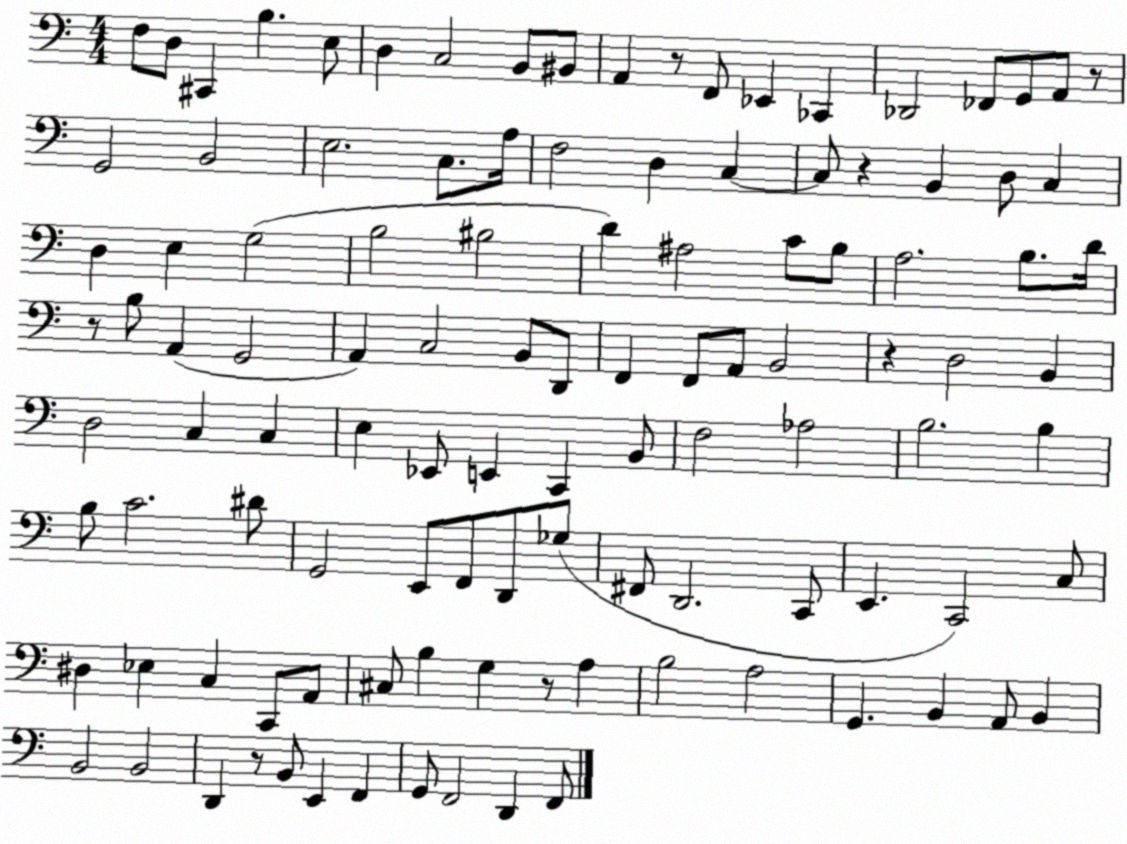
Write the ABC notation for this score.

X:1
T:
M:4/4
L:1/8
K:C clef=bass
F, D, ^C,,2 B,3 E, | D,2 C,4 B,, ^B,, | A,,2 z F,, _E,,2 _C,,2 | _D,,4 _F,, G,, A,, z |
G,,4 B,,4 | E,6 C,3/2 A,/2 | F,4 D,2 C,2- | C, z2 B,,2 D, C,2 |
D,2 E,2 (G,4 | B,4 ^B,4 | D2) ^A,4 C B, | A,6 B,3/2 D/2 |
z B, (A,,2 G,,4 | A,,2) C,4 B,, D,, | F,,2 F,, A,, B,,4 | z2 D,4 B,,2 |
D,4 C,2 C,2 | E,2 _E,, =E,,2 C,,2 B,, | F,4 _A,4 | B,6 B,2 |
B, C6 ^D | G,,4 E,, F,, D,, (_G, | ^F,, D,,6 C,, | E,,3 C,,4) C, |
^D,2 _E,2 C,2 C,, A,, | ^C, B,2 G,2 z A,2 | B,4 A,4 | G,,3 B,,2 A,, B,,2 |
B,,4 B,,4 | D,,2 z B,, E,,2 F,,2 | G,, F,,4 D,,2 F,, |]